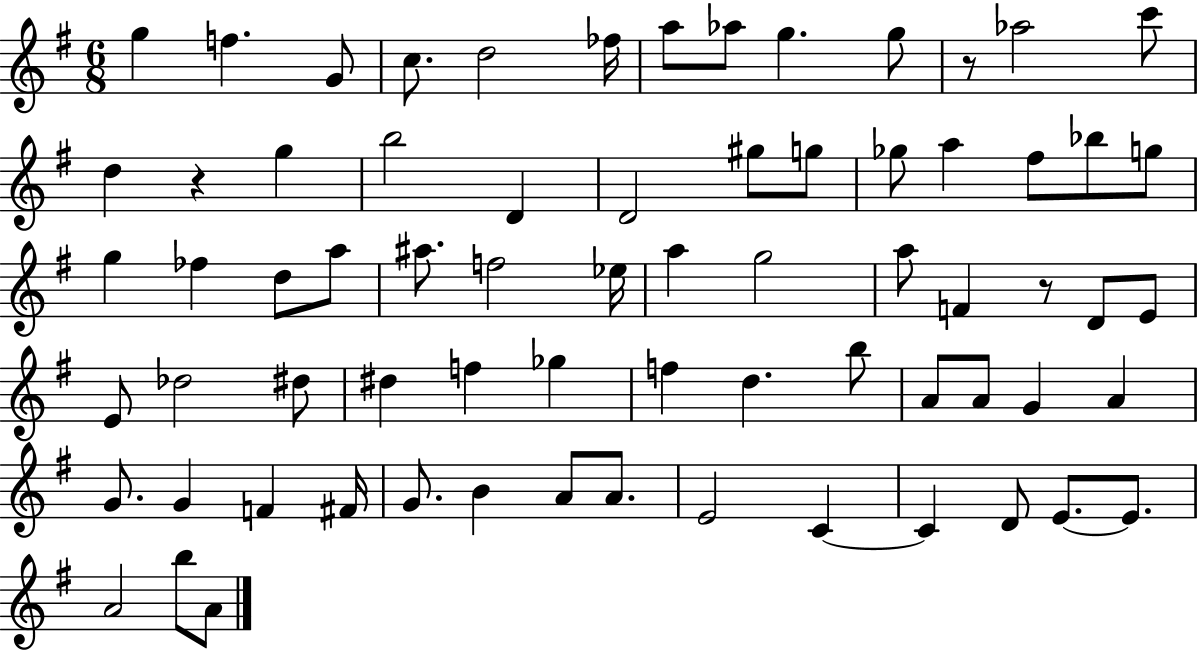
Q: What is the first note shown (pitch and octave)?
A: G5